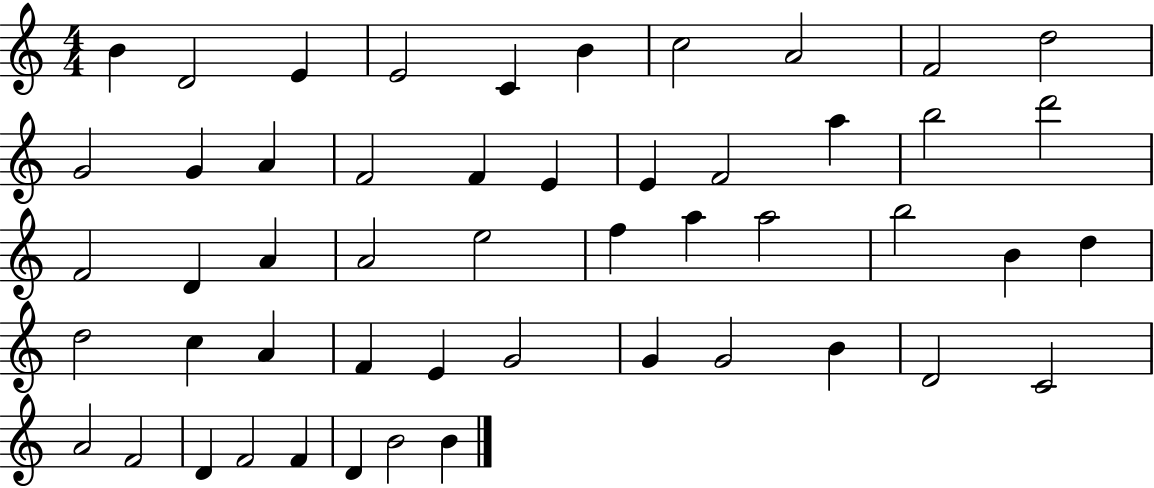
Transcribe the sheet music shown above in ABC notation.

X:1
T:
M:4/4
L:1/8
K:C
B2 D4 E2 | E4 C2 B2 | c4 A4 | F4 d4 |
G4 G2 A2 | F4 F2 E2 | E2 F4 a2 | b4 d'4 |
F4 D2 A2 | A4 e4 | f2 a2 a4 | b4 B2 d2 |
d4 c2 A2 | F2 E2 G4 | G2 G4 B2 | D4 C4 |
A4 F4 | D2 F4 F2 | D2 B4 B2 |]